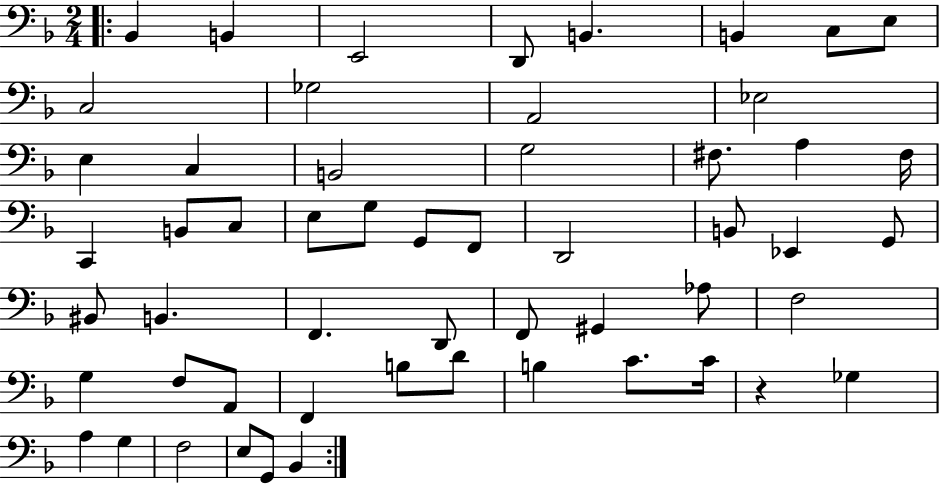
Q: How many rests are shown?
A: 1